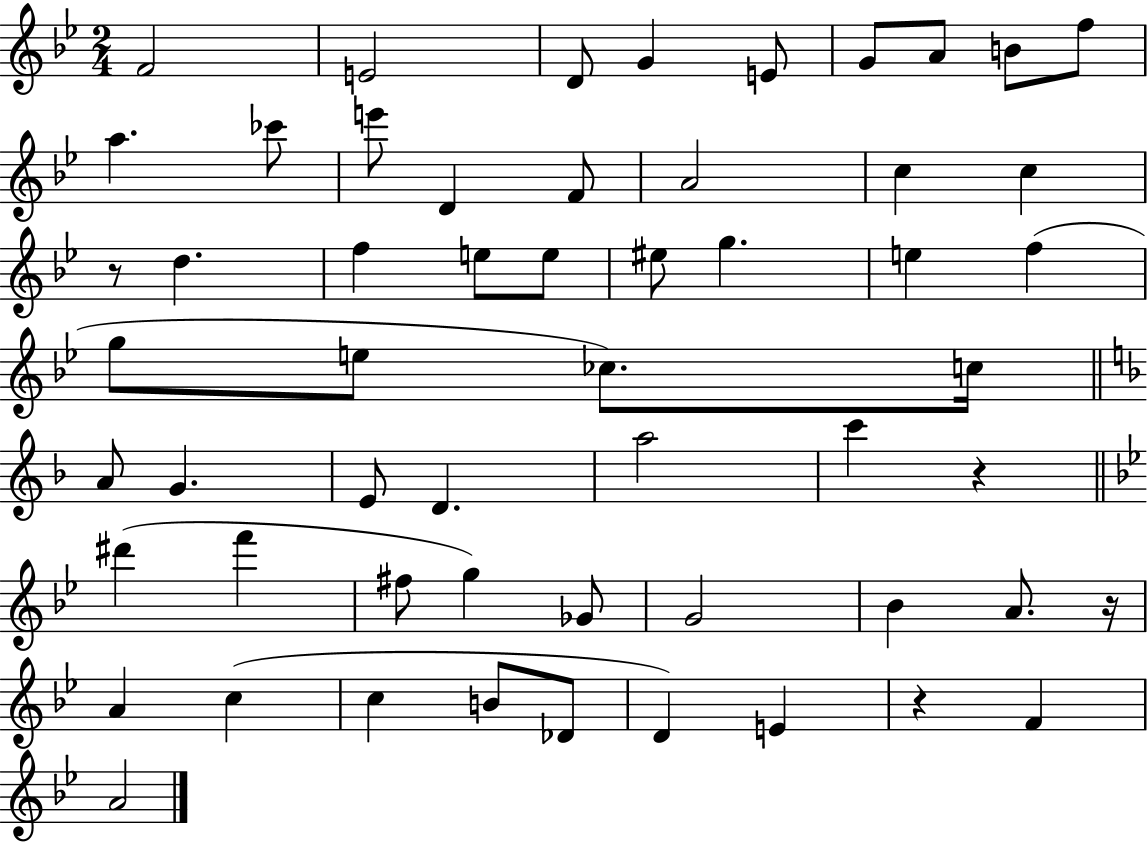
F4/h E4/h D4/e G4/q E4/e G4/e A4/e B4/e F5/e A5/q. Cb6/e E6/e D4/q F4/e A4/h C5/q C5/q R/e D5/q. F5/q E5/e E5/e E#5/e G5/q. E5/q F5/q G5/e E5/e Cb5/e. C5/s A4/e G4/q. E4/e D4/q. A5/h C6/q R/q D#6/q F6/q F#5/e G5/q Gb4/e G4/h Bb4/q A4/e. R/s A4/q C5/q C5/q B4/e Db4/e D4/q E4/q R/q F4/q A4/h